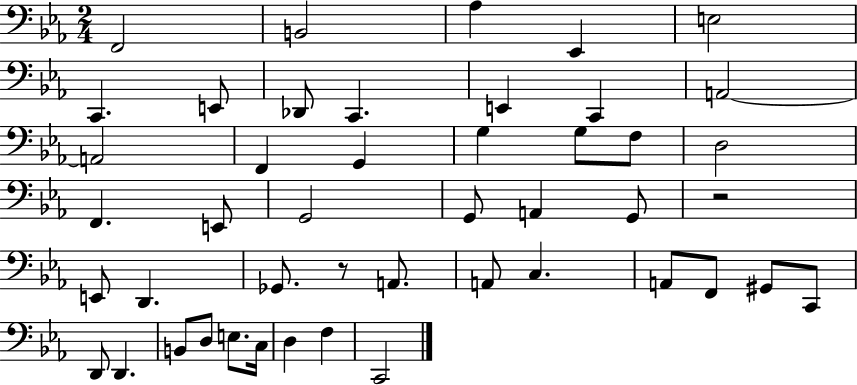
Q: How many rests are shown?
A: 2